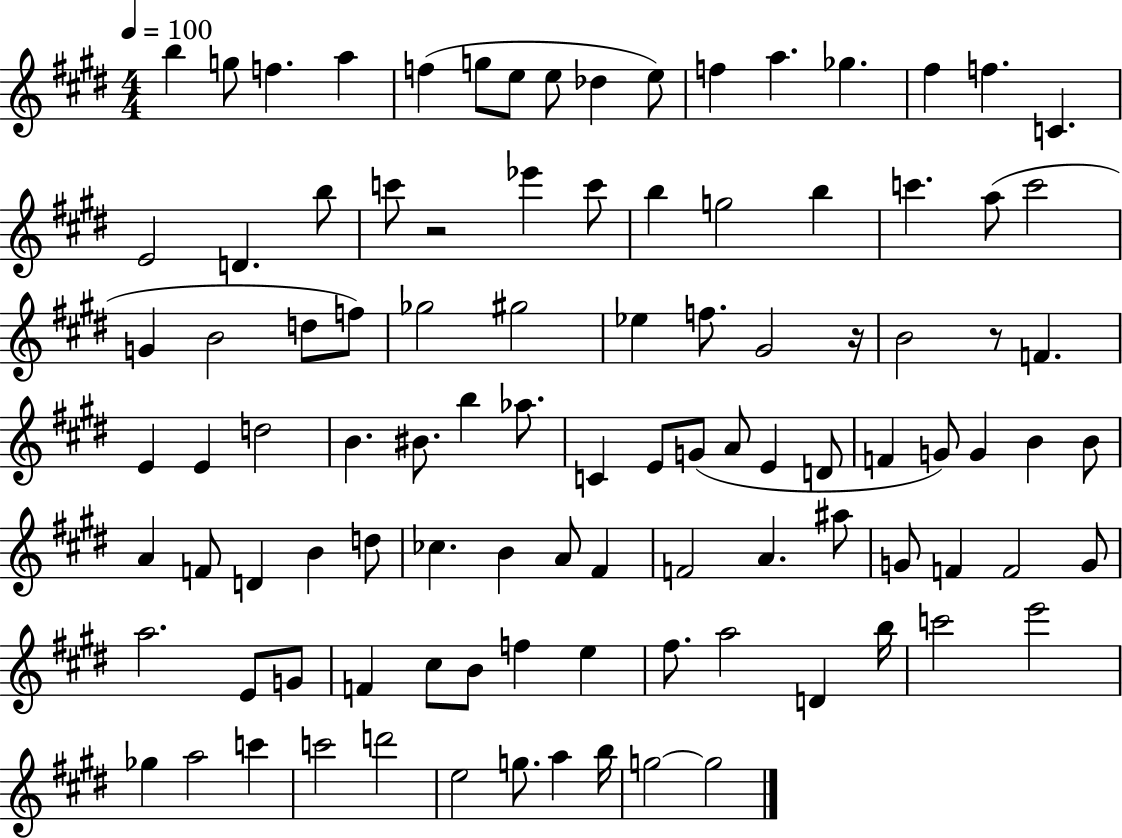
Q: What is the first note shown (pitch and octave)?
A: B5